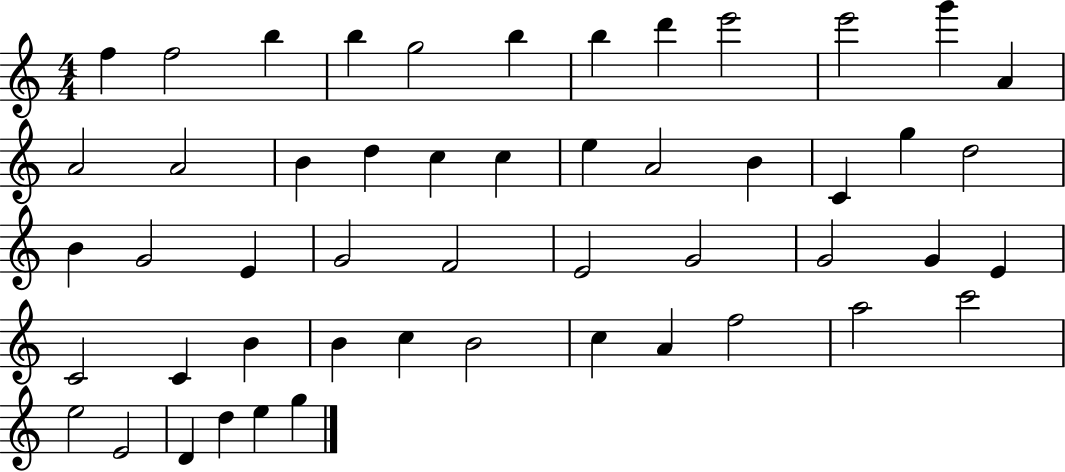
F5/q F5/h B5/q B5/q G5/h B5/q B5/q D6/q E6/h E6/h G6/q A4/q A4/h A4/h B4/q D5/q C5/q C5/q E5/q A4/h B4/q C4/q G5/q D5/h B4/q G4/h E4/q G4/h F4/h E4/h G4/h G4/h G4/q E4/q C4/h C4/q B4/q B4/q C5/q B4/h C5/q A4/q F5/h A5/h C6/h E5/h E4/h D4/q D5/q E5/q G5/q